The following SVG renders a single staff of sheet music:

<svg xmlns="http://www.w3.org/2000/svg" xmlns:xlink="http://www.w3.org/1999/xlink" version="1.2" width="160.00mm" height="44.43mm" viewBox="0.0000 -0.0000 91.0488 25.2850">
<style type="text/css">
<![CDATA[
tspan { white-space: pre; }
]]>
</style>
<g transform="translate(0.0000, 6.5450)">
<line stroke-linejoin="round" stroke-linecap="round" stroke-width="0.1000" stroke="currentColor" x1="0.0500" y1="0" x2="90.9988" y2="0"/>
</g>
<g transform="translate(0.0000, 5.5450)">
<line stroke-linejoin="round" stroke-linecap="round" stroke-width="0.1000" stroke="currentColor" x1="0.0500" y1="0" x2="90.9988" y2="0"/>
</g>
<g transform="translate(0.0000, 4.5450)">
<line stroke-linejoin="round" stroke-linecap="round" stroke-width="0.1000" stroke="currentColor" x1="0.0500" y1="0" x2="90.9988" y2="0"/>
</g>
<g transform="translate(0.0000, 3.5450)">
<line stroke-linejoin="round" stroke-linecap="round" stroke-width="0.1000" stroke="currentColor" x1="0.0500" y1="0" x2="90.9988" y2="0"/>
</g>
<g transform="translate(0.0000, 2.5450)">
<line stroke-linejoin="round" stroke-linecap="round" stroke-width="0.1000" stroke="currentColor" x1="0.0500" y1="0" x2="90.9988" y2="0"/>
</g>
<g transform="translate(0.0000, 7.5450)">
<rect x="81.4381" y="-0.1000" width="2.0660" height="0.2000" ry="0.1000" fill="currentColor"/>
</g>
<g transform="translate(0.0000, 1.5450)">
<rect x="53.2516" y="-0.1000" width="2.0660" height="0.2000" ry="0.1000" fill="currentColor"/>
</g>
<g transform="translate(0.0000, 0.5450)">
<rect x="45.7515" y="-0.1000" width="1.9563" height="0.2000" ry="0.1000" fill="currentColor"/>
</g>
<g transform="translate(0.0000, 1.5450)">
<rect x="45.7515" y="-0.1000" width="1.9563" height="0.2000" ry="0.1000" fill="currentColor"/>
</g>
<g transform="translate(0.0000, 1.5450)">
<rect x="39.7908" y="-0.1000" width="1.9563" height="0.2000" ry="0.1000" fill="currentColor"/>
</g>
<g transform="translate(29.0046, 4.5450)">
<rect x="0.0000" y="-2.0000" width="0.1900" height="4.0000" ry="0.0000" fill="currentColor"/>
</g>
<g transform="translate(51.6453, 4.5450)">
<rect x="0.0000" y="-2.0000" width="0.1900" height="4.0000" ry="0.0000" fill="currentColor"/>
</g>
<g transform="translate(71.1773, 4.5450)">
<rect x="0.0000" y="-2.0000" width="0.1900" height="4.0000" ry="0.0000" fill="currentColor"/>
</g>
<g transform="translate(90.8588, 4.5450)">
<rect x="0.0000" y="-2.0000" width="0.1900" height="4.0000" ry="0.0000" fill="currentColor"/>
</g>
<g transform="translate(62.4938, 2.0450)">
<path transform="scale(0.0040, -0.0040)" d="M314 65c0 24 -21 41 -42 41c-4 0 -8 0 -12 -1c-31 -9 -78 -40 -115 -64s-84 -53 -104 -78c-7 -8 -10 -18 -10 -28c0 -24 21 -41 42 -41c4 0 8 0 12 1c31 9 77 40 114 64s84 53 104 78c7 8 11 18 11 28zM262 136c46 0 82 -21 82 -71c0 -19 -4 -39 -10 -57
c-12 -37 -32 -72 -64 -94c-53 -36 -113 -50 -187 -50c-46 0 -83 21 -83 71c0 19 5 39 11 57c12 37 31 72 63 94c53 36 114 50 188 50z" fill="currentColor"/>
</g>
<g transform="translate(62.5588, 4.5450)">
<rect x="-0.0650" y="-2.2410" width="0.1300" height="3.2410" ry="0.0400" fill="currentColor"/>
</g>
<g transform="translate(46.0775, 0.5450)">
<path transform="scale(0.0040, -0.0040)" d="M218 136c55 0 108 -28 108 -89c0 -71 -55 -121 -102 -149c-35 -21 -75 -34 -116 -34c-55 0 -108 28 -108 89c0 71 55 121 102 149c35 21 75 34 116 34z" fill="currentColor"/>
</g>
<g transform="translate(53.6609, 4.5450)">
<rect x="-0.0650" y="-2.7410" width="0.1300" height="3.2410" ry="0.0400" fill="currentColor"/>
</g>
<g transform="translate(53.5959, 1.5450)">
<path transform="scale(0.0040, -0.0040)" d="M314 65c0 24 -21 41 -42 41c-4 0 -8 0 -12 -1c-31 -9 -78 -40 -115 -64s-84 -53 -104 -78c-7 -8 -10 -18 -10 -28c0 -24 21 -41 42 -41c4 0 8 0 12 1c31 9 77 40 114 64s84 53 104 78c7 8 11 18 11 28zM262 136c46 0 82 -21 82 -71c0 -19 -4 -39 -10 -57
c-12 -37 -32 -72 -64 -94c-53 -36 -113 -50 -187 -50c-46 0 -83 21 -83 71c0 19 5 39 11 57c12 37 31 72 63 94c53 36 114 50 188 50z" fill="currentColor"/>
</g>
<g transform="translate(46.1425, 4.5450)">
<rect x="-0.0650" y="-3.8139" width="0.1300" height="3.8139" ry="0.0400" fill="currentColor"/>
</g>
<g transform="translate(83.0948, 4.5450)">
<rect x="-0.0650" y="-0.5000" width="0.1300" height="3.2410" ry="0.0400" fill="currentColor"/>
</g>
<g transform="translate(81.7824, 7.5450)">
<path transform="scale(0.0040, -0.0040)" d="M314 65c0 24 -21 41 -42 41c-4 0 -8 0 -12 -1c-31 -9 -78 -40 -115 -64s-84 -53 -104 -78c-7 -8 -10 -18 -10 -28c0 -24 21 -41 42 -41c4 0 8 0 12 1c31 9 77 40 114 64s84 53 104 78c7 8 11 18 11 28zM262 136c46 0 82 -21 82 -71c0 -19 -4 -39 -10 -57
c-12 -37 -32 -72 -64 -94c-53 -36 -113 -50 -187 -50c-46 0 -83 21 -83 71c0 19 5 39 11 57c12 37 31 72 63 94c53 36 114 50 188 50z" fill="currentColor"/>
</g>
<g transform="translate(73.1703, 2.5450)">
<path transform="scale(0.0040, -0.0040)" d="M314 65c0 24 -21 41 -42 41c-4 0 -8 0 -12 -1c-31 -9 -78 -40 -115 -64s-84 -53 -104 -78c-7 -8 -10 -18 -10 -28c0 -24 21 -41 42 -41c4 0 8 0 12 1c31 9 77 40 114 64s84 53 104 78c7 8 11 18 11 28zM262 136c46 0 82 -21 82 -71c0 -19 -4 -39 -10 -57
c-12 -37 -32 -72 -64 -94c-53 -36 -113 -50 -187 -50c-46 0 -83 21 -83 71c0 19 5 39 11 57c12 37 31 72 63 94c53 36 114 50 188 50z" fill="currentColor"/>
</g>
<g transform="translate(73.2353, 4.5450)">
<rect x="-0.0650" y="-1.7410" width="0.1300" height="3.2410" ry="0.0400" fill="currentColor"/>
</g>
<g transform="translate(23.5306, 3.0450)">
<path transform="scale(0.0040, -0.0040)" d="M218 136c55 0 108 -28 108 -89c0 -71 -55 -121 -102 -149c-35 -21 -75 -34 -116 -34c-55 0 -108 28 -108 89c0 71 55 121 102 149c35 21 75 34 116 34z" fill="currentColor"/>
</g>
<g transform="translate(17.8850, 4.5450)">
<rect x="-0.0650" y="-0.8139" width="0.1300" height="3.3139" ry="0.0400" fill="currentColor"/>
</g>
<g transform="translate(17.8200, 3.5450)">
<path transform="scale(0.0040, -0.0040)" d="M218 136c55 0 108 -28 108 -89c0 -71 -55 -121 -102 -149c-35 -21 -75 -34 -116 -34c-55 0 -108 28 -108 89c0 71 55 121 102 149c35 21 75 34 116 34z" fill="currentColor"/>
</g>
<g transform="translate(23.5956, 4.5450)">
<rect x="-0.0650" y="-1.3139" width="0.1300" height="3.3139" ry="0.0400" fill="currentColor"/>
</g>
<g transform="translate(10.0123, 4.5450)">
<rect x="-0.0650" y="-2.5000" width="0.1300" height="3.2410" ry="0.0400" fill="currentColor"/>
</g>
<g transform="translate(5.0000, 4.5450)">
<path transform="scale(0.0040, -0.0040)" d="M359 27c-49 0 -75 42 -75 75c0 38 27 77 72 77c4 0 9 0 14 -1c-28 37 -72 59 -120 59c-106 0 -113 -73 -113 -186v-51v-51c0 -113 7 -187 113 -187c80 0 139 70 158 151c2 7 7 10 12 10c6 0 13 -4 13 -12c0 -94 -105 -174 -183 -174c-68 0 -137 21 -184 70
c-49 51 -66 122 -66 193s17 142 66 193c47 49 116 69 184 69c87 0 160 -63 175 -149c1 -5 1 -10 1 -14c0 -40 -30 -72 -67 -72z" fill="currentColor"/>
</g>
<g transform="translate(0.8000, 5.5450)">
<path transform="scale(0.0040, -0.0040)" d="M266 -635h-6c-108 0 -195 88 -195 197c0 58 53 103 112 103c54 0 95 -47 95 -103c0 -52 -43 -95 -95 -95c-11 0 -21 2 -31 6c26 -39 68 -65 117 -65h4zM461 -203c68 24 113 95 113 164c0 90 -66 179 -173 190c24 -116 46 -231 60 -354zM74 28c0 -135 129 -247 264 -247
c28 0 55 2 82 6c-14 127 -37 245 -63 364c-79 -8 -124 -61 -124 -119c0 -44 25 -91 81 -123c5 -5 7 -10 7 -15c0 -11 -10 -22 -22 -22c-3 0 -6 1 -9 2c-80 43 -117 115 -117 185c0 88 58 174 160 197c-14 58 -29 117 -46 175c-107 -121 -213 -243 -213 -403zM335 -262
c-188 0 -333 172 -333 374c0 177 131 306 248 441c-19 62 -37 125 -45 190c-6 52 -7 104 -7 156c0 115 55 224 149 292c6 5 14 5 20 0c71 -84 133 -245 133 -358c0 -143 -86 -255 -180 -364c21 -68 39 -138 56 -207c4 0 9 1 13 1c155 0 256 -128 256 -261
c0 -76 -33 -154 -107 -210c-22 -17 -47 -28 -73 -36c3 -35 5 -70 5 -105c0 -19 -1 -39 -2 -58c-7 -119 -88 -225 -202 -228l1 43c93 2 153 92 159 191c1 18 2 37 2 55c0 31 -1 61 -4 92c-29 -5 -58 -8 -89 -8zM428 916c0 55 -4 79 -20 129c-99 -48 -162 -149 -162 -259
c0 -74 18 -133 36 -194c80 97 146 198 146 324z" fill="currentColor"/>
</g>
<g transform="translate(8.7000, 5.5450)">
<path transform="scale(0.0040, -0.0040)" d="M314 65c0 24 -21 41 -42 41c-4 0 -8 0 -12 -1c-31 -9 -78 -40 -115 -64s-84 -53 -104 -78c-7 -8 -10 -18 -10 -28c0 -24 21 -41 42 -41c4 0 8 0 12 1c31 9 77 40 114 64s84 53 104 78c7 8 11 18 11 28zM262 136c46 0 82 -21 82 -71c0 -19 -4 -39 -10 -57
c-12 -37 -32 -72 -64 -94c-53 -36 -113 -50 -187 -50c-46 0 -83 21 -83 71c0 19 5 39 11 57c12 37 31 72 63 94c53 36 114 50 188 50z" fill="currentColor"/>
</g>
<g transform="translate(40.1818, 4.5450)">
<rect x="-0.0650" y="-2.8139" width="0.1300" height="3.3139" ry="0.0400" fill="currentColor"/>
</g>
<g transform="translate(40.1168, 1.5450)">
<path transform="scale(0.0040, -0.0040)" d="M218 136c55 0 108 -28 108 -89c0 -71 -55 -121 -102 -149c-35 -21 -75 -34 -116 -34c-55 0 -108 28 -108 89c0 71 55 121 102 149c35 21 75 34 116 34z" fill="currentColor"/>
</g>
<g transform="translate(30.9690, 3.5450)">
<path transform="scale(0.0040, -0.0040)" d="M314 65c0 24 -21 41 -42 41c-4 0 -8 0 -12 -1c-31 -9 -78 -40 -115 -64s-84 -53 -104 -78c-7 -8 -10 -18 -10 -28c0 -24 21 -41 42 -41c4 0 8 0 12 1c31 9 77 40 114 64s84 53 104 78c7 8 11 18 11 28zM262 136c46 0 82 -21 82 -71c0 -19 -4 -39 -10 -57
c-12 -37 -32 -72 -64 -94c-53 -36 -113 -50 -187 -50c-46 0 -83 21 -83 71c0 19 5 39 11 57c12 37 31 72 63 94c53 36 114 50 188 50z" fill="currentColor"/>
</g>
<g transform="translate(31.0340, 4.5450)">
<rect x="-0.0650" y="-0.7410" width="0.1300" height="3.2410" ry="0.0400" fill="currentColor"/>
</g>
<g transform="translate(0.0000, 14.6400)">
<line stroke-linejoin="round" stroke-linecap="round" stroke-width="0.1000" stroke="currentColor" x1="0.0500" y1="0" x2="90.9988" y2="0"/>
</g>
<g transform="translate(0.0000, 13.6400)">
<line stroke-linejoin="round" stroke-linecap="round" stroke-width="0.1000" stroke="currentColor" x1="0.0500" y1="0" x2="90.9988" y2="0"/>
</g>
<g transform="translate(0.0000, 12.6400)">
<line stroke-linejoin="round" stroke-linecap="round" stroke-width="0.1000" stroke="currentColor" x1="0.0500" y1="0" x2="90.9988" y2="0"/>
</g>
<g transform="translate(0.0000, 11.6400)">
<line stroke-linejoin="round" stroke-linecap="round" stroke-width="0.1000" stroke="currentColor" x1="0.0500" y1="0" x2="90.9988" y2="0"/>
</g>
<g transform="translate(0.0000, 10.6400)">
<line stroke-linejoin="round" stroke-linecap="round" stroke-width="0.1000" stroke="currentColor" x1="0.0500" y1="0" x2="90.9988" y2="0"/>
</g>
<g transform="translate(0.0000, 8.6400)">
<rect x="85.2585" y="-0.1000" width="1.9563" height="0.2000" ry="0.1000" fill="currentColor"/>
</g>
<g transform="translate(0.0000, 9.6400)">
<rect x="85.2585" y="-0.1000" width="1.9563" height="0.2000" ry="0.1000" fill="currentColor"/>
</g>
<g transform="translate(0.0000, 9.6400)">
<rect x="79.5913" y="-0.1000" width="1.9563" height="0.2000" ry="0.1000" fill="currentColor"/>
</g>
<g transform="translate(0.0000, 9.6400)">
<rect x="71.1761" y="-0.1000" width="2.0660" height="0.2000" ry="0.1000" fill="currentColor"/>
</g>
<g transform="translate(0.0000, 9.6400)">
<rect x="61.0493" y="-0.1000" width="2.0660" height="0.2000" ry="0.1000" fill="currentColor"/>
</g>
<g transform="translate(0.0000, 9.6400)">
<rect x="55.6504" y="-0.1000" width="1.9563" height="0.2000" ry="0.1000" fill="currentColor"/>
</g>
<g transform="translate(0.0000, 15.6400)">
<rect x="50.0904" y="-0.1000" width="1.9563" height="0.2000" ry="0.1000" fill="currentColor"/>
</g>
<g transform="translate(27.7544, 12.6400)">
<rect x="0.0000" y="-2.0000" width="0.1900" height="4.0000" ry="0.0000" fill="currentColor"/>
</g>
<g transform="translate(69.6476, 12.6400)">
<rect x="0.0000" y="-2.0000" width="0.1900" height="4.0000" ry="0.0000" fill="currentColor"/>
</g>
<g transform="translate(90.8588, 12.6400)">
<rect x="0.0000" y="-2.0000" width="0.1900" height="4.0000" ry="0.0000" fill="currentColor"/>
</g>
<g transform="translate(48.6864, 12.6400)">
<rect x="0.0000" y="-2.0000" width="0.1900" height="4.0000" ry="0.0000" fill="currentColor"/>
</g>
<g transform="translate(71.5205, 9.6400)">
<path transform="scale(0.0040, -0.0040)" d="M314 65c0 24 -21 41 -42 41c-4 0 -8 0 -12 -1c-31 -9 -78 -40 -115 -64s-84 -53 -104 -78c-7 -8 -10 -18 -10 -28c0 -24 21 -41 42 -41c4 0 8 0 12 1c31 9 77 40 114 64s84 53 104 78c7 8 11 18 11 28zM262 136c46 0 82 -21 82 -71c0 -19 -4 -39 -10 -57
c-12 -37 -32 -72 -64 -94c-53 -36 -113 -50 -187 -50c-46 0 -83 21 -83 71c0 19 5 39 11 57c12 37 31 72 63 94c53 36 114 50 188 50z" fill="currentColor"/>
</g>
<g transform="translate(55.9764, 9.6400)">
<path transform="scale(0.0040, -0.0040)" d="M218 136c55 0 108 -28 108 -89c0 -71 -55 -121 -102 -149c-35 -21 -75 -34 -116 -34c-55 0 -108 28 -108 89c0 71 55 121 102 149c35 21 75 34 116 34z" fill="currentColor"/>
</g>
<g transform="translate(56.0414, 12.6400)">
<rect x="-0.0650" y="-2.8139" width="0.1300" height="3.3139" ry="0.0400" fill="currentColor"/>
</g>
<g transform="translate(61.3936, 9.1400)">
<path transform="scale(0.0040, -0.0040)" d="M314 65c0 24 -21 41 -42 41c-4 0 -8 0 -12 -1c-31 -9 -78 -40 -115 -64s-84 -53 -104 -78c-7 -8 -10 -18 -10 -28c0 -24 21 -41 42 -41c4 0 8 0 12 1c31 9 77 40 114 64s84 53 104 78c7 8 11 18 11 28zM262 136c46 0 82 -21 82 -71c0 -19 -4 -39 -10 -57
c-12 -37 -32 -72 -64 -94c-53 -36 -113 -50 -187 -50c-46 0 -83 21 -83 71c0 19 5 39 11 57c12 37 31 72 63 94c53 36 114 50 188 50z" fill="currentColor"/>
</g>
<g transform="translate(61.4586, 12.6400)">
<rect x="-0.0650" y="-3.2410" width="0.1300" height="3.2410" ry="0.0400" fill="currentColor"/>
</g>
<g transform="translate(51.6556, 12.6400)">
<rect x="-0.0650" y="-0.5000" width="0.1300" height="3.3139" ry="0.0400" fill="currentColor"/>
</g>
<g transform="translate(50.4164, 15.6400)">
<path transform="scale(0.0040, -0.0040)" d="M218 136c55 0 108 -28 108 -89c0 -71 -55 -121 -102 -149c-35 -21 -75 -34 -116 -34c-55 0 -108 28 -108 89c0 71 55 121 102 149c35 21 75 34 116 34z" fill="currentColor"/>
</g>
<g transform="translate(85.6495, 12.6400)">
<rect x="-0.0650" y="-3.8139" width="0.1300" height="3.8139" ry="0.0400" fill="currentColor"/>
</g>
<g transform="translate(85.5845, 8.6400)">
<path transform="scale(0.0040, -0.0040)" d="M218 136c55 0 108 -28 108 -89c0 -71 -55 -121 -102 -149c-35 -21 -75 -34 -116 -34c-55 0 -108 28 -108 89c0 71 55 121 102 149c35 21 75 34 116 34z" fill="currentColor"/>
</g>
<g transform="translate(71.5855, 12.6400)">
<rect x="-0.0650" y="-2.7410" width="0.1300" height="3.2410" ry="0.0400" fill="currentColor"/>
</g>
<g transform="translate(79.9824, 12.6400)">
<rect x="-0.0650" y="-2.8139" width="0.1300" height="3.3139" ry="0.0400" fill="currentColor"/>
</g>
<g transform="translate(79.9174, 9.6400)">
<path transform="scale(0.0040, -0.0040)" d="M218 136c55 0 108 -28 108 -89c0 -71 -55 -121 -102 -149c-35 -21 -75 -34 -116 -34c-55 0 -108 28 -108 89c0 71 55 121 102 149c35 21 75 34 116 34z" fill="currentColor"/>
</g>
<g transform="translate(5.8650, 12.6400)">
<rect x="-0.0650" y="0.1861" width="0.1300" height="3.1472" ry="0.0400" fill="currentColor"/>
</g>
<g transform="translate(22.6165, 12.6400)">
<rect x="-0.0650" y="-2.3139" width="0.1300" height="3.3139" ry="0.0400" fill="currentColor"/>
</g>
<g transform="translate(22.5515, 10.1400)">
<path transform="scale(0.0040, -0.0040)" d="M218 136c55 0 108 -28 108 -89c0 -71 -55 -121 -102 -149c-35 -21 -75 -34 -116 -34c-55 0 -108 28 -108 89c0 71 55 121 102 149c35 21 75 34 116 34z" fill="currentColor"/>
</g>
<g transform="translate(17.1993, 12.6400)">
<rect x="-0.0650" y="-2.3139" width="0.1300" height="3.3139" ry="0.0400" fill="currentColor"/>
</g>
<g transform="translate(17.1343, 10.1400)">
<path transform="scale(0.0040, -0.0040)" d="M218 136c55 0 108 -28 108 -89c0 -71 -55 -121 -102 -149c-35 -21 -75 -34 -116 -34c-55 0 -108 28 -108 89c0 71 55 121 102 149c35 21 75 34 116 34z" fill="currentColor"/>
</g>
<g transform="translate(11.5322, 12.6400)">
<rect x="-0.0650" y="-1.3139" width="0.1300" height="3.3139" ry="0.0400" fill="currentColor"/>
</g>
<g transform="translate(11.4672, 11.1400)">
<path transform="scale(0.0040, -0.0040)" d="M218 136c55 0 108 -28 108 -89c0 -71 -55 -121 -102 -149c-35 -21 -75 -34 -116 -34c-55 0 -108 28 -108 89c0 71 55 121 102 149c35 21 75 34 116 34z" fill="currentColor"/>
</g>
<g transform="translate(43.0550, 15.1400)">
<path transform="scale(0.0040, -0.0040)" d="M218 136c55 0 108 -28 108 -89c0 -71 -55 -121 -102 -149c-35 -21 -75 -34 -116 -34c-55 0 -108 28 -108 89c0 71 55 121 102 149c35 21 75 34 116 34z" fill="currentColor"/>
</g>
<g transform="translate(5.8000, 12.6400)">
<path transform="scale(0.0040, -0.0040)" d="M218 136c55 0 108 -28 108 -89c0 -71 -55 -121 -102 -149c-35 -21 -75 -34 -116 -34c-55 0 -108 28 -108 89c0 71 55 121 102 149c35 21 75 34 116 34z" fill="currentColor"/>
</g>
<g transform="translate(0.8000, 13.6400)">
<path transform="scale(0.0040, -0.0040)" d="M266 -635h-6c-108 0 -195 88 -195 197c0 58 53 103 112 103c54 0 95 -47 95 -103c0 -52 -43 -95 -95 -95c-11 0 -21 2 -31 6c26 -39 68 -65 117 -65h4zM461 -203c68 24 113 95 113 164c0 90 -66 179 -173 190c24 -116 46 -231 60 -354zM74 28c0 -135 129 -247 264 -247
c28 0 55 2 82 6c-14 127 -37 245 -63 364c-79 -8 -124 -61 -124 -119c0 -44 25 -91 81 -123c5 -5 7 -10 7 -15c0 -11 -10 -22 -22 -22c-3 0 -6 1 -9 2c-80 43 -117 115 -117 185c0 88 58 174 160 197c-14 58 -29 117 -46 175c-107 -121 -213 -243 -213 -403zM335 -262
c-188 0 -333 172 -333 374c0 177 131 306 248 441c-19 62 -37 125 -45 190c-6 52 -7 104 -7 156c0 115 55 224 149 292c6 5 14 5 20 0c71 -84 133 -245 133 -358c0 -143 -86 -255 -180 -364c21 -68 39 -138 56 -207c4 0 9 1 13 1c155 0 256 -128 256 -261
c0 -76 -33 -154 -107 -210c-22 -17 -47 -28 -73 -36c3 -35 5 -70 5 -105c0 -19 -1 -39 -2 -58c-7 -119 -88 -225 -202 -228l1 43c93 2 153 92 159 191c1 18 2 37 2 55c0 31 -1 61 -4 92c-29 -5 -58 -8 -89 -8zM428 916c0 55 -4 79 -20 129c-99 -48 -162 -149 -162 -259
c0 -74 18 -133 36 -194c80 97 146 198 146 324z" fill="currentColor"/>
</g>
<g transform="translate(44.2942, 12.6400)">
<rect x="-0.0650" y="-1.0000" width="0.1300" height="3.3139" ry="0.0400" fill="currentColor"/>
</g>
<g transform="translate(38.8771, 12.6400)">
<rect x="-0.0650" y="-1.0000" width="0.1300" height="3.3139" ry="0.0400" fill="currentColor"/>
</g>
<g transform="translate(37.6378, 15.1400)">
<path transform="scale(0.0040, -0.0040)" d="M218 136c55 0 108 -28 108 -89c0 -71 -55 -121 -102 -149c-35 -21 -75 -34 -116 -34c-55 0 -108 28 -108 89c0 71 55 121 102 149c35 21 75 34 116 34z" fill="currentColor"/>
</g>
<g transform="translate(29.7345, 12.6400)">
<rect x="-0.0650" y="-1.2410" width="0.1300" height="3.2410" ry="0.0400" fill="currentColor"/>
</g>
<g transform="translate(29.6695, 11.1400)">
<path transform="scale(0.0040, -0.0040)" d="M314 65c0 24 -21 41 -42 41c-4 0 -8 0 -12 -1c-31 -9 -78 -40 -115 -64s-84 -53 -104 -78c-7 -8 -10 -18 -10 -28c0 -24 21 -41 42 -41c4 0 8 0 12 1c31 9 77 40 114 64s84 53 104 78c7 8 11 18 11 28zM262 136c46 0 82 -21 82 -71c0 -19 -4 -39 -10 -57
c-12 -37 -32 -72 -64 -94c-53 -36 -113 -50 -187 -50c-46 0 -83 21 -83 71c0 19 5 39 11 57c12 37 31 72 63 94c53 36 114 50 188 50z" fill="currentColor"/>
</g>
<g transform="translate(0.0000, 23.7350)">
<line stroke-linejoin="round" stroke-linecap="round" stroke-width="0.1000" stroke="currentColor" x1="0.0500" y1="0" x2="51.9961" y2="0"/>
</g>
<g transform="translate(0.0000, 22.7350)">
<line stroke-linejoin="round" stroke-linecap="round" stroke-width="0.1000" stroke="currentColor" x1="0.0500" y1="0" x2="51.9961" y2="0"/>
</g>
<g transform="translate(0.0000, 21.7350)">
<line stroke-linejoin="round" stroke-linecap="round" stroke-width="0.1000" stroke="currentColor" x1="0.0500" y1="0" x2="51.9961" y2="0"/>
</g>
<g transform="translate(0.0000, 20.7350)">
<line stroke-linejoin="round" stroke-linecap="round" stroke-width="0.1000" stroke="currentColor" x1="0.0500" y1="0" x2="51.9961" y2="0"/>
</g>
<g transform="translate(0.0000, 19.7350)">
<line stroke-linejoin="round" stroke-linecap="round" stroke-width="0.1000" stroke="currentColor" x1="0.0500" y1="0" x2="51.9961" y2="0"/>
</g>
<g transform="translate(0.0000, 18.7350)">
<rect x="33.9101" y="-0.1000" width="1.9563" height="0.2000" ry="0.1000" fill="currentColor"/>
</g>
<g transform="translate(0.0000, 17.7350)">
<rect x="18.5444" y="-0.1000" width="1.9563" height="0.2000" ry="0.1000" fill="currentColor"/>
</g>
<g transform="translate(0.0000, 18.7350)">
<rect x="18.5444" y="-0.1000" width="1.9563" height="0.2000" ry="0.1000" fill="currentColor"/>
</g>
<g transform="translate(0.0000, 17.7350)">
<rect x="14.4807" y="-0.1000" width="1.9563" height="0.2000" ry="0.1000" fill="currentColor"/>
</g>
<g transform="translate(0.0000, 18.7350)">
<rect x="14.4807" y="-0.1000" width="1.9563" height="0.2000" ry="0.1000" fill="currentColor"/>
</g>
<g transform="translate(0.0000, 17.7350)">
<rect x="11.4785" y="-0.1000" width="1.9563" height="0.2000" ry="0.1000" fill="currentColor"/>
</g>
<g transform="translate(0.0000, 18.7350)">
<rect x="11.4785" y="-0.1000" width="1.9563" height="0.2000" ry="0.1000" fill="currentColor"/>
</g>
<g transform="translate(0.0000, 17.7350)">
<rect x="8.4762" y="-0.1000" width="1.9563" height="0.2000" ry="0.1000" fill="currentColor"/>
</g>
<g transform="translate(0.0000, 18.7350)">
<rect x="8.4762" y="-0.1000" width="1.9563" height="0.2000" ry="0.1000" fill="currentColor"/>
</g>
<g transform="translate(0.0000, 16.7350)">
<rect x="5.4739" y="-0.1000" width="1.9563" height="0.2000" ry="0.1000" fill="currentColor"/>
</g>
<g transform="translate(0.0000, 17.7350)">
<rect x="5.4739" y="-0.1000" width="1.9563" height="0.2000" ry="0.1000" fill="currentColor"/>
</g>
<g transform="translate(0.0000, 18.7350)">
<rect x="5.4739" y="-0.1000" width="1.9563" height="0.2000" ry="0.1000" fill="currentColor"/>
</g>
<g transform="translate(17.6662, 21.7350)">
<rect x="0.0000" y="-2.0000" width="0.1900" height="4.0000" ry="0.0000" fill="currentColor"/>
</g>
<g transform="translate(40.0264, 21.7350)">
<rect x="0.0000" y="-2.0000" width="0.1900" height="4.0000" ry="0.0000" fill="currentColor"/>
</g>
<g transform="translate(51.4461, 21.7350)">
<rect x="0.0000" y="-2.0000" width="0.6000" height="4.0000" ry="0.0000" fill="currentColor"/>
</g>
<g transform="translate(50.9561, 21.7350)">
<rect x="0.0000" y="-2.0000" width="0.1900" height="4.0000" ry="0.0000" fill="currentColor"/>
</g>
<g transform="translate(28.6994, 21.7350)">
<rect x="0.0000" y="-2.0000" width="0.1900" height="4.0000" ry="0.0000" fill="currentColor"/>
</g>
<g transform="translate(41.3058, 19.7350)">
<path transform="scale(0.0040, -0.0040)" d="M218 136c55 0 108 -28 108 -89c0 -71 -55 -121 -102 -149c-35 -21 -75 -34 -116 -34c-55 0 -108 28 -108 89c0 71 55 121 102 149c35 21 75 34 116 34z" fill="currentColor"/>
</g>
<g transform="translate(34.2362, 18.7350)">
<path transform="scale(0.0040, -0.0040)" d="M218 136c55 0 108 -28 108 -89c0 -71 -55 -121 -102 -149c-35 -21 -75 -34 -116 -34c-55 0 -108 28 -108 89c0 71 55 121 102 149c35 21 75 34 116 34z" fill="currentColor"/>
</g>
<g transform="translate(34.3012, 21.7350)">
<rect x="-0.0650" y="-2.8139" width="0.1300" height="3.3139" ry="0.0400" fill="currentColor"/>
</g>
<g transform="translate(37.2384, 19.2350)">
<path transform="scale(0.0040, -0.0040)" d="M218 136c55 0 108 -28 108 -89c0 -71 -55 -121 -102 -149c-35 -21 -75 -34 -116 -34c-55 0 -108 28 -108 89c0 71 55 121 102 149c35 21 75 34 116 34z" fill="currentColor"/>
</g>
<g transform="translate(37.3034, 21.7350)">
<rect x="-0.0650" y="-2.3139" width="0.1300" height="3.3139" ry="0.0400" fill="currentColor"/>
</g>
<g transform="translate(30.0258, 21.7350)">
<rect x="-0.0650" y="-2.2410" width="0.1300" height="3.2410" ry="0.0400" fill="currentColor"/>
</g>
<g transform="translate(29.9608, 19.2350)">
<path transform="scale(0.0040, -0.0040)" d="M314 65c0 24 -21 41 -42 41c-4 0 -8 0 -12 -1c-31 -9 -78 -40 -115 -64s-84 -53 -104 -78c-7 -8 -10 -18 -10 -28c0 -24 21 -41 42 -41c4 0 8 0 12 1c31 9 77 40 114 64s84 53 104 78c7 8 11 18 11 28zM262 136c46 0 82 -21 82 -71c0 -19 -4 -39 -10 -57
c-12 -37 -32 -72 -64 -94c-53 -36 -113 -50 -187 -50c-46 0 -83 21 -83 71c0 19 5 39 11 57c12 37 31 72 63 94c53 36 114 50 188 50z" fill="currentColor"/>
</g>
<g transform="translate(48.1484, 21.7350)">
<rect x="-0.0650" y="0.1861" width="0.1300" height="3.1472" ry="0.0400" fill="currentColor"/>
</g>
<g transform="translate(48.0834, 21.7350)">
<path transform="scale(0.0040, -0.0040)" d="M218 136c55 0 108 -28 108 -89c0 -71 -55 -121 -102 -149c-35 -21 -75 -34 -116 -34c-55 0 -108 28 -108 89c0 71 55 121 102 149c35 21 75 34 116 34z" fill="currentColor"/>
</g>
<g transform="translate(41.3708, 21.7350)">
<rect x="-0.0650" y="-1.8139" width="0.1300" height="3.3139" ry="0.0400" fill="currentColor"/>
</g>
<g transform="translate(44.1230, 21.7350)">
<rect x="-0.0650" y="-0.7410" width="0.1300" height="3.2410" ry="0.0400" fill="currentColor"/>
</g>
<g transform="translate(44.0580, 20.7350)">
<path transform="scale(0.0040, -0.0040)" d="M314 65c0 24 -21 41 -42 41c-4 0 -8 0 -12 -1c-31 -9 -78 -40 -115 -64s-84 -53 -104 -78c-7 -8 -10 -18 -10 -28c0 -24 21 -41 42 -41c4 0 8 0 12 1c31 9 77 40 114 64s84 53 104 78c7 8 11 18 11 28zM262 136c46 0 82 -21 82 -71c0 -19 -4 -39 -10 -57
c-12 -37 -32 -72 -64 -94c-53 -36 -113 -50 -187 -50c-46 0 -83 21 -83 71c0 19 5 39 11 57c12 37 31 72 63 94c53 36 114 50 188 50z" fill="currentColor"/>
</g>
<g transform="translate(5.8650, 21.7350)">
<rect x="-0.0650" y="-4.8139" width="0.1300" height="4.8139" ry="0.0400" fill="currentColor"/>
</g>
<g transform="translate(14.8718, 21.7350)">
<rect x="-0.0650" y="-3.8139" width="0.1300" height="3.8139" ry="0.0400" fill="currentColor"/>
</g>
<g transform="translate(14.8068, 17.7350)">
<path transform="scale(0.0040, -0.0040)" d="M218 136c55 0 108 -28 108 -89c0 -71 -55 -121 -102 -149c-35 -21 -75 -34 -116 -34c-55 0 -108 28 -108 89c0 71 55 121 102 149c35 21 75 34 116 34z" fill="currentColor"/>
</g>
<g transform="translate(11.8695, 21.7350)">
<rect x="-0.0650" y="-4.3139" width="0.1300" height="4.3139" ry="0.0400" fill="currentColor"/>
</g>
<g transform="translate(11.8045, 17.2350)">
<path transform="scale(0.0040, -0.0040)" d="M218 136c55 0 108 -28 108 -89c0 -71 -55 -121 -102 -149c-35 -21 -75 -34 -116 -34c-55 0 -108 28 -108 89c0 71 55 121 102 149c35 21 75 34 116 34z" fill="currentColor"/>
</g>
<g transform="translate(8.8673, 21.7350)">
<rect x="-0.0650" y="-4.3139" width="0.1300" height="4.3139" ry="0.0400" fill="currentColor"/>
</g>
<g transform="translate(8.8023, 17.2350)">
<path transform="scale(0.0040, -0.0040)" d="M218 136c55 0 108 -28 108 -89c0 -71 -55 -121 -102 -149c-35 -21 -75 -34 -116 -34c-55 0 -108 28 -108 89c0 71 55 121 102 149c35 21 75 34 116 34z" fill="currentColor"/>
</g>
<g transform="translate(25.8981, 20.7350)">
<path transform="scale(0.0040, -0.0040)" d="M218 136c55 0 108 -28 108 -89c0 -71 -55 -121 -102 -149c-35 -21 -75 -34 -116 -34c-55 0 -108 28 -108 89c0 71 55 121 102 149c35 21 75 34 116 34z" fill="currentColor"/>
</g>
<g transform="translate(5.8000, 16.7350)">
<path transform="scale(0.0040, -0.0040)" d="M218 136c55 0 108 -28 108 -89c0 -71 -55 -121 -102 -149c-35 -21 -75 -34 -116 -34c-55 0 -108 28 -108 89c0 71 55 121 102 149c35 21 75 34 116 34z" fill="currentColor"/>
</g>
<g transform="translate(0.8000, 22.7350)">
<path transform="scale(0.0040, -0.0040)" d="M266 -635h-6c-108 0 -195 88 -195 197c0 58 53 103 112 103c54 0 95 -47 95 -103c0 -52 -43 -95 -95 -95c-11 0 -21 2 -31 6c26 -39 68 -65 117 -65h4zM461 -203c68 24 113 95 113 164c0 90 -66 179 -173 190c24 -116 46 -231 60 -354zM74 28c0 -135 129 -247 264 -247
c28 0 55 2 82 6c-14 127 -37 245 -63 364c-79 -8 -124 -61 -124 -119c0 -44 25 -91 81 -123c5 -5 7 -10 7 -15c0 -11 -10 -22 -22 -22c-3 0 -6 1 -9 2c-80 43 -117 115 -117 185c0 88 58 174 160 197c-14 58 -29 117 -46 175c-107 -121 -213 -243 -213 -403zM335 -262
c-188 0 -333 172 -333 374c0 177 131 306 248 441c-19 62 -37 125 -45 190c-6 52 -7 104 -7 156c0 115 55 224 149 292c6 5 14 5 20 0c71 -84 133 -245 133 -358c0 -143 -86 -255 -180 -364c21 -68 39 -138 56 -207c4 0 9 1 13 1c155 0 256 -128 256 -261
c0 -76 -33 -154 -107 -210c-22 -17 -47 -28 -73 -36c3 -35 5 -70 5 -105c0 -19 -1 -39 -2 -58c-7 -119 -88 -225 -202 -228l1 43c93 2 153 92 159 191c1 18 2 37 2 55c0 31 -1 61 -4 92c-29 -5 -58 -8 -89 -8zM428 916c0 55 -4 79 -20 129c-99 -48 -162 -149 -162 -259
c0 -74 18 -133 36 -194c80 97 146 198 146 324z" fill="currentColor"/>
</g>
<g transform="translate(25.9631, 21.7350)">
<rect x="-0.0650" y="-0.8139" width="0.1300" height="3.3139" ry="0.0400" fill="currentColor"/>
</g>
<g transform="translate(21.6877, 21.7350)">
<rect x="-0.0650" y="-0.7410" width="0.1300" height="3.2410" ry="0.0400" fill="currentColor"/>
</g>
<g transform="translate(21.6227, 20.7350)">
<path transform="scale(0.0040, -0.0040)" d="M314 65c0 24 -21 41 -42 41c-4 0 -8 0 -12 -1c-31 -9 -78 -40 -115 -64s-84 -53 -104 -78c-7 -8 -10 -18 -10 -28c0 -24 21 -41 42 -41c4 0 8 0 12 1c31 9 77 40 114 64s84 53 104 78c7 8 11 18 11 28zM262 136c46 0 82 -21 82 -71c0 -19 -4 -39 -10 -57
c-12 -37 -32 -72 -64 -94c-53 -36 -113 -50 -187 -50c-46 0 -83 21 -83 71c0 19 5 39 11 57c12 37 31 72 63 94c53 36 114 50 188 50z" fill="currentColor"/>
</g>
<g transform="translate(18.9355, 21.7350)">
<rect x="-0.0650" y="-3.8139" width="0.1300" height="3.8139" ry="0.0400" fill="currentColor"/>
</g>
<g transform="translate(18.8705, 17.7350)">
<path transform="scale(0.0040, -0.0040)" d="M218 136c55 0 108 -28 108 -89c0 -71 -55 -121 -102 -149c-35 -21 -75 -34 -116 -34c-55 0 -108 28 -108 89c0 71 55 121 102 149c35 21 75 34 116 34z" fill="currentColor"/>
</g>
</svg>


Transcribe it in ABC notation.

X:1
T:
M:C
L:1/8
K:C
G4 d2 e2 | d4 a2 c'2 | a4 g4 | f4 C4 |
B2 e2 g2 g2 | e4 D2 D2 | C2 a2 b4 | a4 a2 c'2 |
e'2 d'2 d'2 c'2 | c'2 d4 d2 | g4 a2 g2 | f2 d4 B2 |]